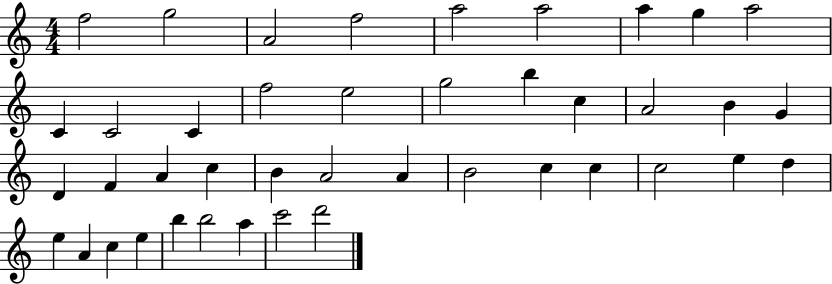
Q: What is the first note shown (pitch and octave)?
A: F5